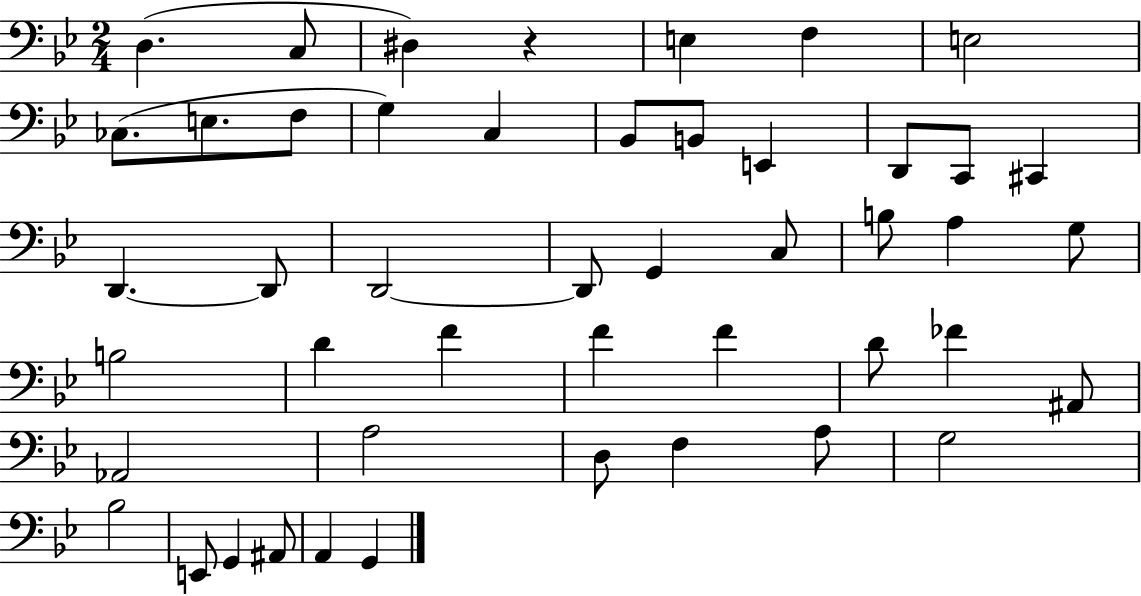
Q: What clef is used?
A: bass